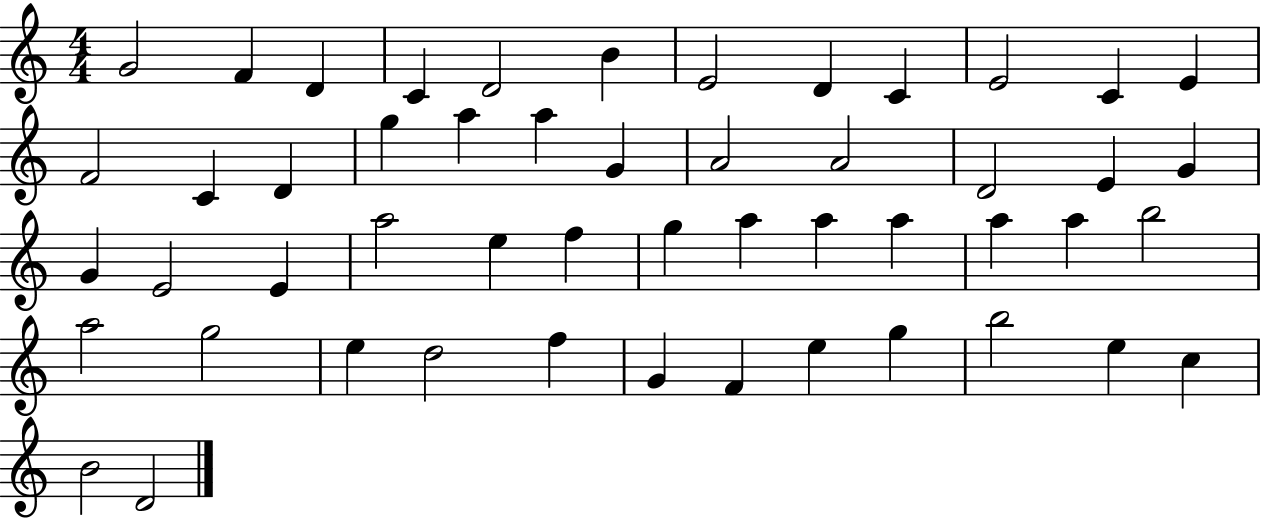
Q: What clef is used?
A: treble